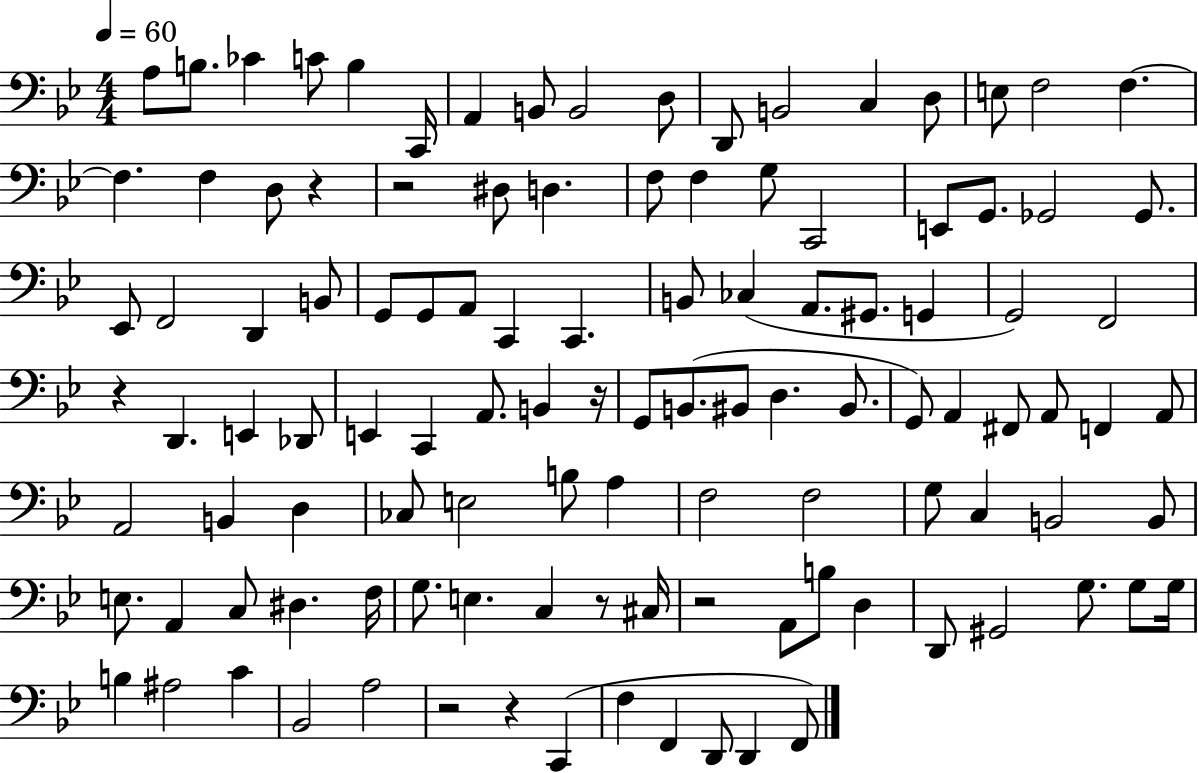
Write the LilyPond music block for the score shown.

{
  \clef bass
  \numericTimeSignature
  \time 4/4
  \key bes \major
  \tempo 4 = 60
  a8 b8. ces'4 c'8 b4 c,16 | a,4 b,8 b,2 d8 | d,8 b,2 c4 d8 | e8 f2 f4.~ | \break f4. f4 d8 r4 | r2 dis8 d4. | f8 f4 g8 c,2 | e,8 g,8. ges,2 ges,8. | \break ees,8 f,2 d,4 b,8 | g,8 g,8 a,8 c,4 c,4. | b,8 ces4( a,8. gis,8. g,4 | g,2) f,2 | \break r4 d,4. e,4 des,8 | e,4 c,4 a,8. b,4 r16 | g,8 b,8.( bis,8 d4. bis,8. | g,8) a,4 fis,8 a,8 f,4 a,8 | \break a,2 b,4 d4 | ces8 e2 b8 a4 | f2 f2 | g8 c4 b,2 b,8 | \break e8. a,4 c8 dis4. f16 | g8. e4. c4 r8 cis16 | r2 a,8 b8 d4 | d,8 gis,2 g8. g8 g16 | \break b4 ais2 c'4 | bes,2 a2 | r2 r4 c,4( | f4 f,4 d,8 d,4 f,8) | \break \bar "|."
}